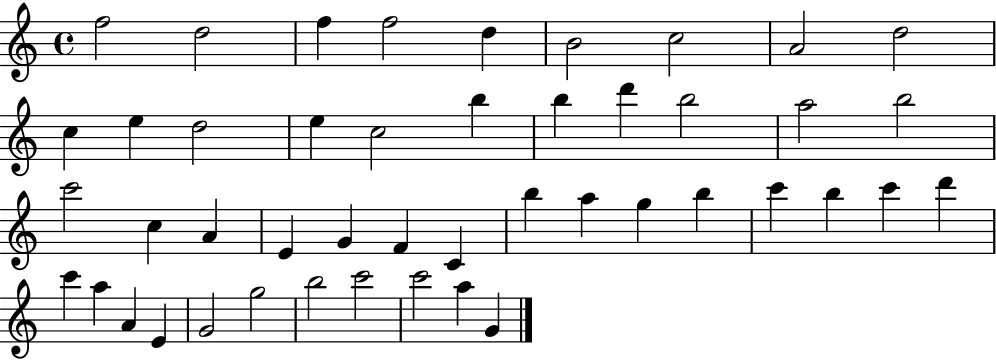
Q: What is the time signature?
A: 4/4